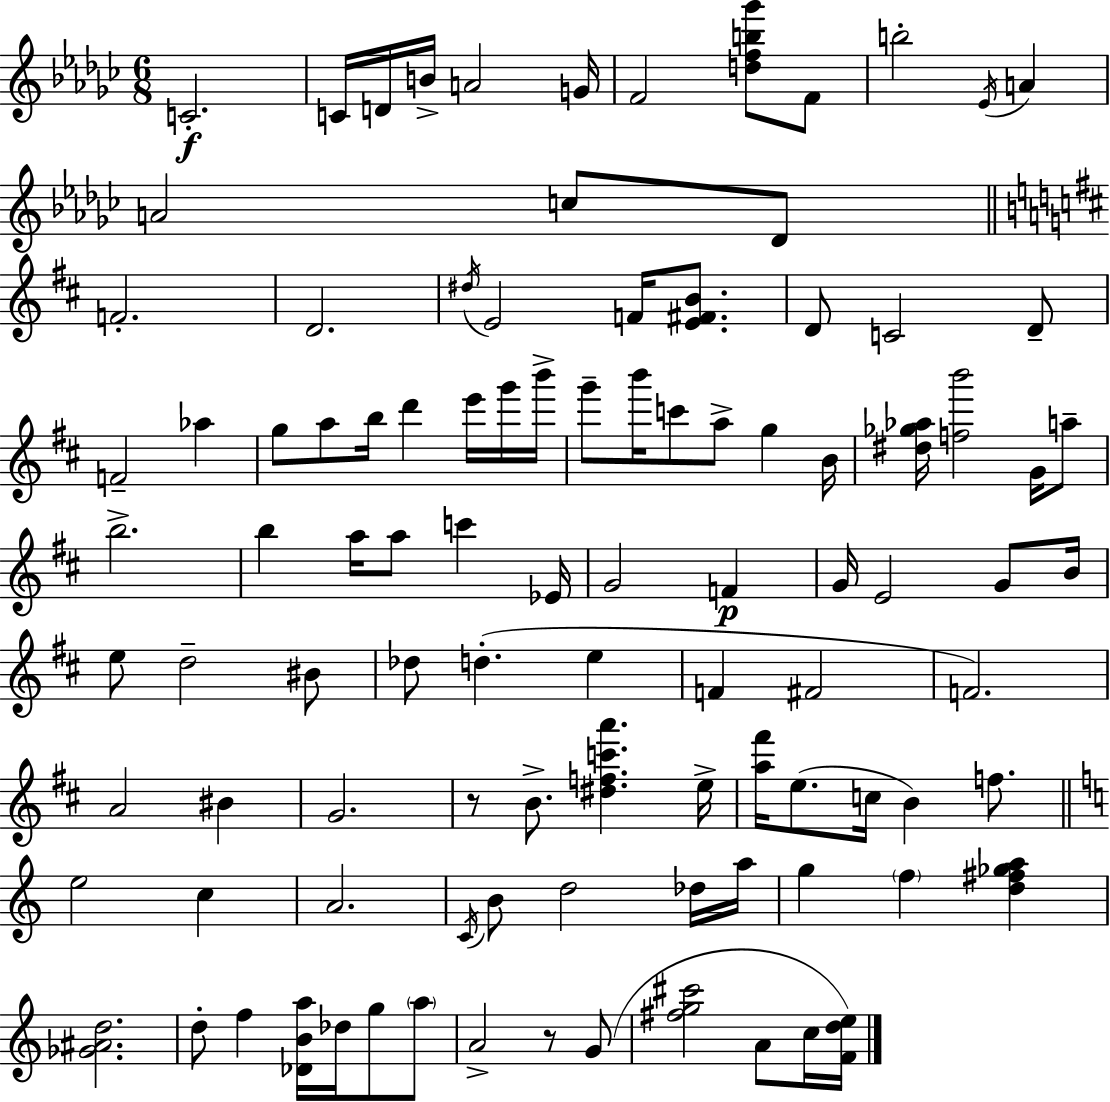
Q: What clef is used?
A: treble